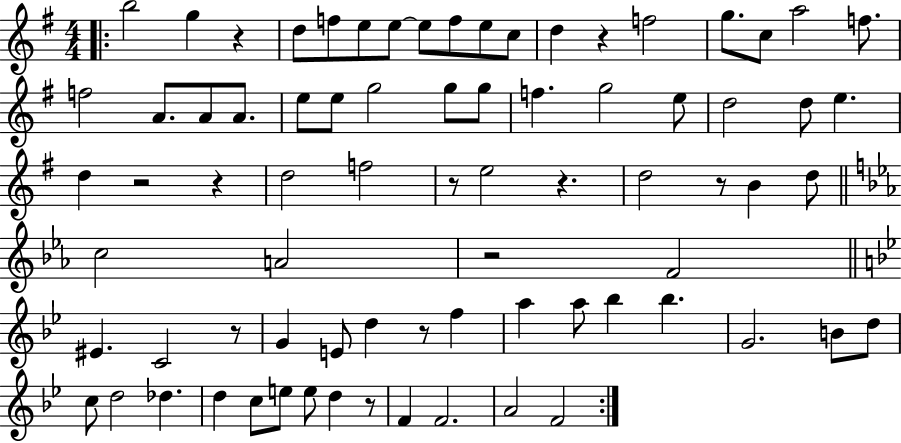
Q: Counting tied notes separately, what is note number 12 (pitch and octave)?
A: F5